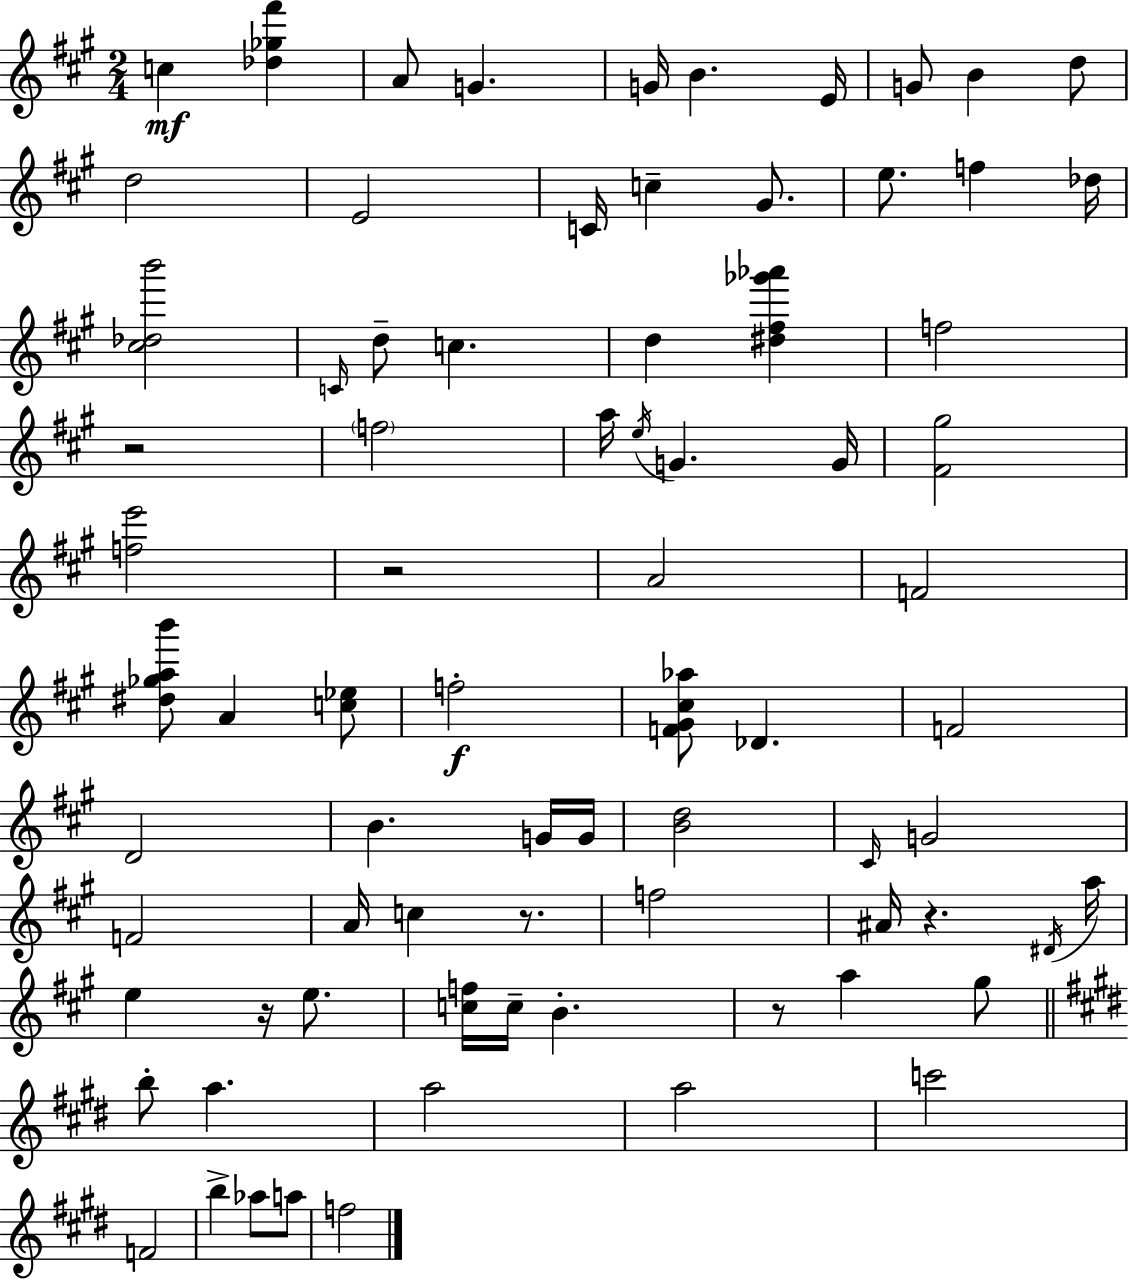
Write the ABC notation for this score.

X:1
T:
M:2/4
L:1/8
K:A
!mf!=c2 [_d_gf']2 | A =G3 | =G/2 B3 E/2 | =G B2 d |
d4 | E4 | =C/2 !tenuto!=c2 G3/2 | e3/2 =f2 _d/2 |
[c_db']4 | {=C/2} !tenuto!d =c3 | d2 [^df_g'_a']2 | =f4 |
z4 | =f4 | a/2 {/e/2} =G3 =G/2 | [Fg]4 |
[=fe']4 | z4 | A4 | =F4 |
[^d_gab'] A2 [=c_e] | !f!.=f4 | [=FGc_a] _D3 | =F4 |
D4 | B3 =G/2 =G/2 | [Bd]4 | {C/2} =G4 |
=F4 | A/2 =c2 z3/2 | =f4 | ^A/2 z3 {/^D/2} =a/2 |
e2 z/2 e3/2 | [=c=f]/2 !tenuto!=c/2 .B3 | z a2 g ||
K:E
.b a3 | a4 | a4 | =c'4 |
=F4 | !accent!b2 _a =a | =f4 |]